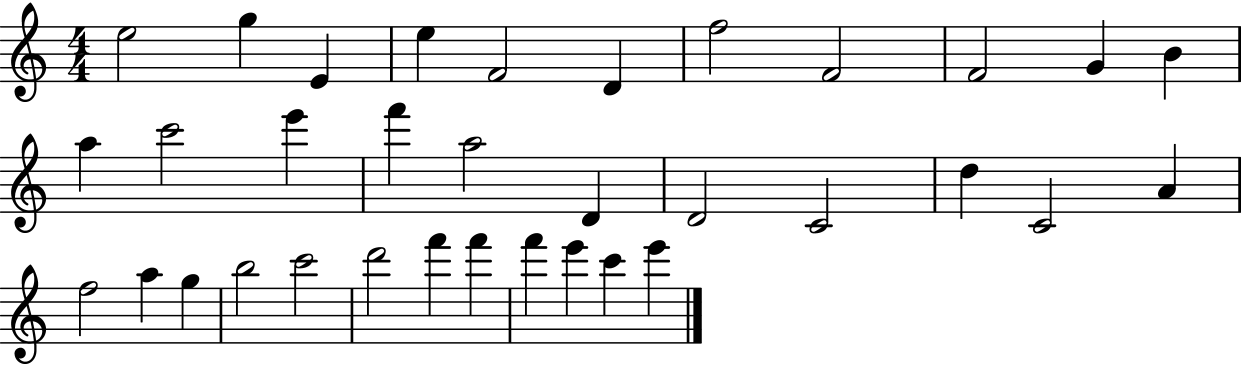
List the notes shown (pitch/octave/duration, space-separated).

E5/h G5/q E4/q E5/q F4/h D4/q F5/h F4/h F4/h G4/q B4/q A5/q C6/h E6/q F6/q A5/h D4/q D4/h C4/h D5/q C4/h A4/q F5/h A5/q G5/q B5/h C6/h D6/h F6/q F6/q F6/q E6/q C6/q E6/q